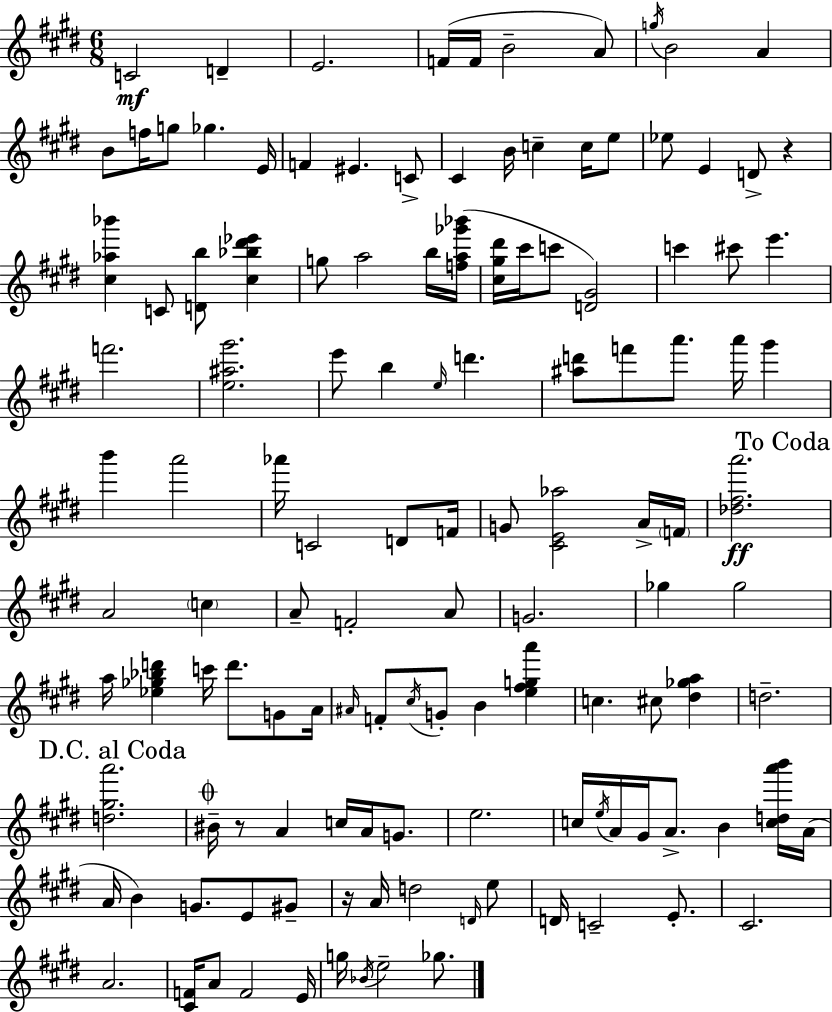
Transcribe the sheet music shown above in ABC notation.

X:1
T:
M:6/8
L:1/8
K:E
!mf!=C4 !tenuto!=D2 | E6 | (=F/2 =F/2 !tenuto!B4 A) | {/=g/2} B4 A2 |
B =f/2 =g _g3 E/2 | =F2 ^E3 !accent!=C | C2 B/2 !tenuto!=c2 =c/2 e | _e =E2 !accent!=D z2 |
[c_a_b']2 =C [=D=b] [^c_b^d'_e']2 | =g a4 b/2 ([=fa_g'_b']/2 | [cgd']/2 c'/2 =c' [=DG]4) | =c'2 ^c' e'3 |
=f'6 | [e^ag']6 | e' b2 {e/2} =d'3 | [^a=d'] =f' =a'3/2 =a'/2 g'2 |
b'2 a'4 | _a'/2 =C4 =D =F/2 | =G [CE_a]4 !accent!=A/2 =F/2 | !ff![_dfa']6 "^To Coda"|
A4 =c2 | !tenuto!A .=F4 A | =G6 | _g2 _g4 |
a/2 [_e_g_b=d']2 =c'/2 =d'3/2 =G A/2 | {^A/2} .=F {/c/2} .=G B2 [e^f=g=a']2 | =c3 ^c [d_ga]2 | !tenuto!=d6 |
[=dga']6 "^D.C. al Coda"| !coda!!tenuto!^B/2 z A2 =c/2 A/2 =G3/2 | e6 | =c/2 {/e/2} A/2 G/2 !accent!A3/2 B2 [=c=da'b']/2 (A/2 |
A/2 B2) =G3/2 E !tenuto!^G | z/2 A/2 =d4 {=D/2} e | =D/2 !tenuto!=C4 .E3/2 | C6 |
A6 | [C=F]/2 A =F4 E/2 | =g/2 {/_B/2} !tenuto!e4 _g3/2 |]